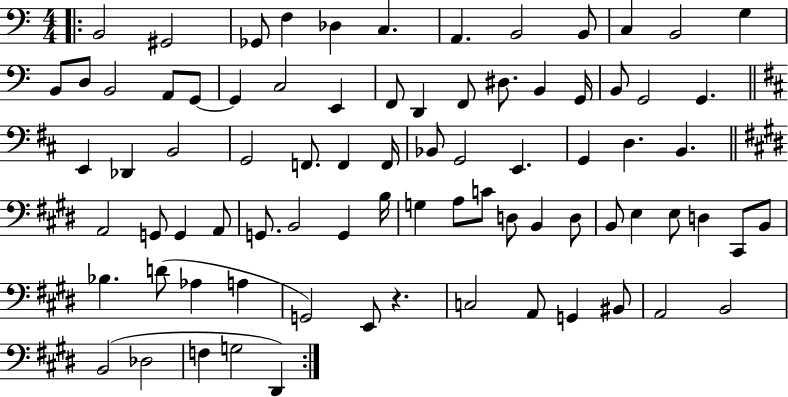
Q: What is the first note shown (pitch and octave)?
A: B2